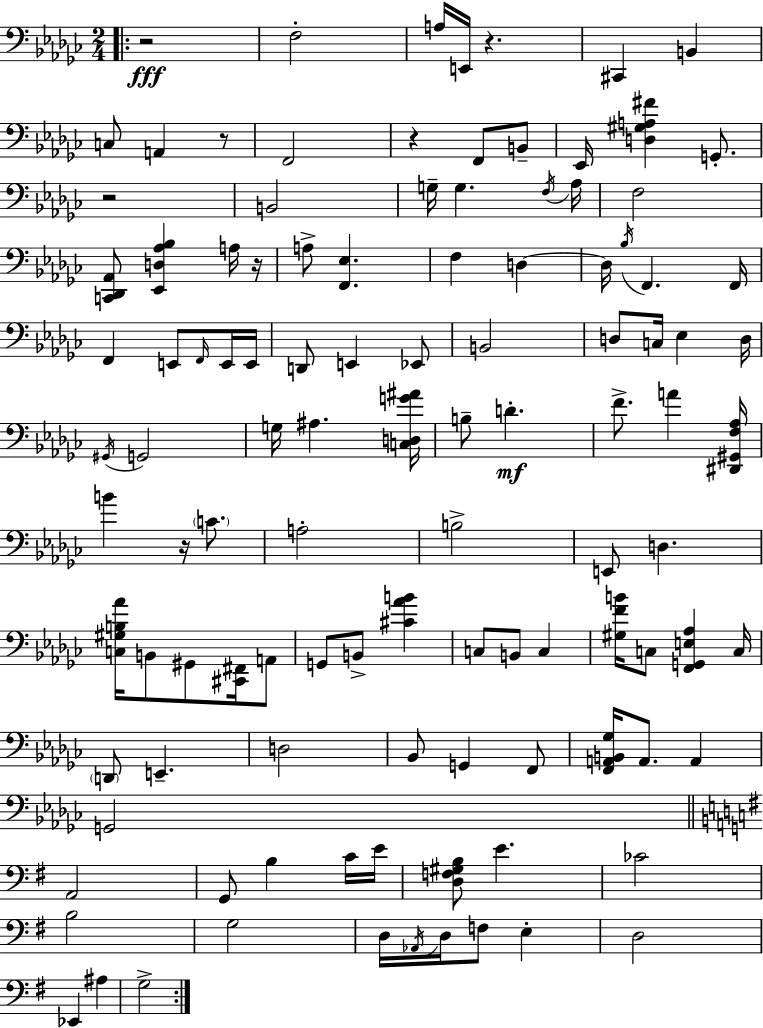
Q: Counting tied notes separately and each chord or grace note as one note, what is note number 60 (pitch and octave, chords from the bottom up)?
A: [C3,G#3,B3,Ab4]